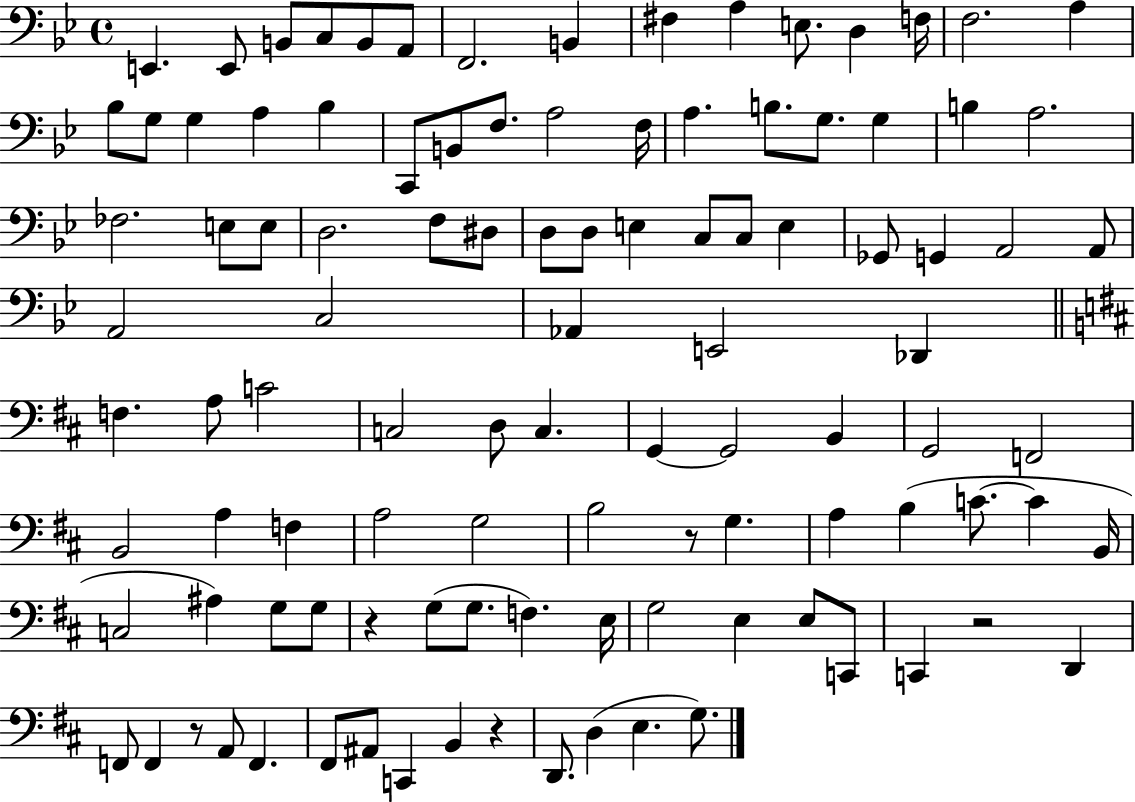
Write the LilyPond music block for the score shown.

{
  \clef bass
  \time 4/4
  \defaultTimeSignature
  \key bes \major
  e,4. e,8 b,8 c8 b,8 a,8 | f,2. b,4 | fis4 a4 e8. d4 f16 | f2. a4 | \break bes8 g8 g4 a4 bes4 | c,8 b,8 f8. a2 f16 | a4. b8. g8. g4 | b4 a2. | \break fes2. e8 e8 | d2. f8 dis8 | d8 d8 e4 c8 c8 e4 | ges,8 g,4 a,2 a,8 | \break a,2 c2 | aes,4 e,2 des,4 | \bar "||" \break \key b \minor f4. a8 c'2 | c2 d8 c4. | g,4~ g,2 b,4 | g,2 f,2 | \break b,2 a4 f4 | a2 g2 | b2 r8 g4. | a4 b4( c'8.~ c'4 b,16 | \break c2 ais4) g8 g8 | r4 g8( g8. f4.) e16 | g2 e4 e8 c,8 | c,4 r2 d,4 | \break f,8 f,4 r8 a,8 f,4. | fis,8 ais,8 c,4 b,4 r4 | d,8. d4( e4. g8.) | \bar "|."
}